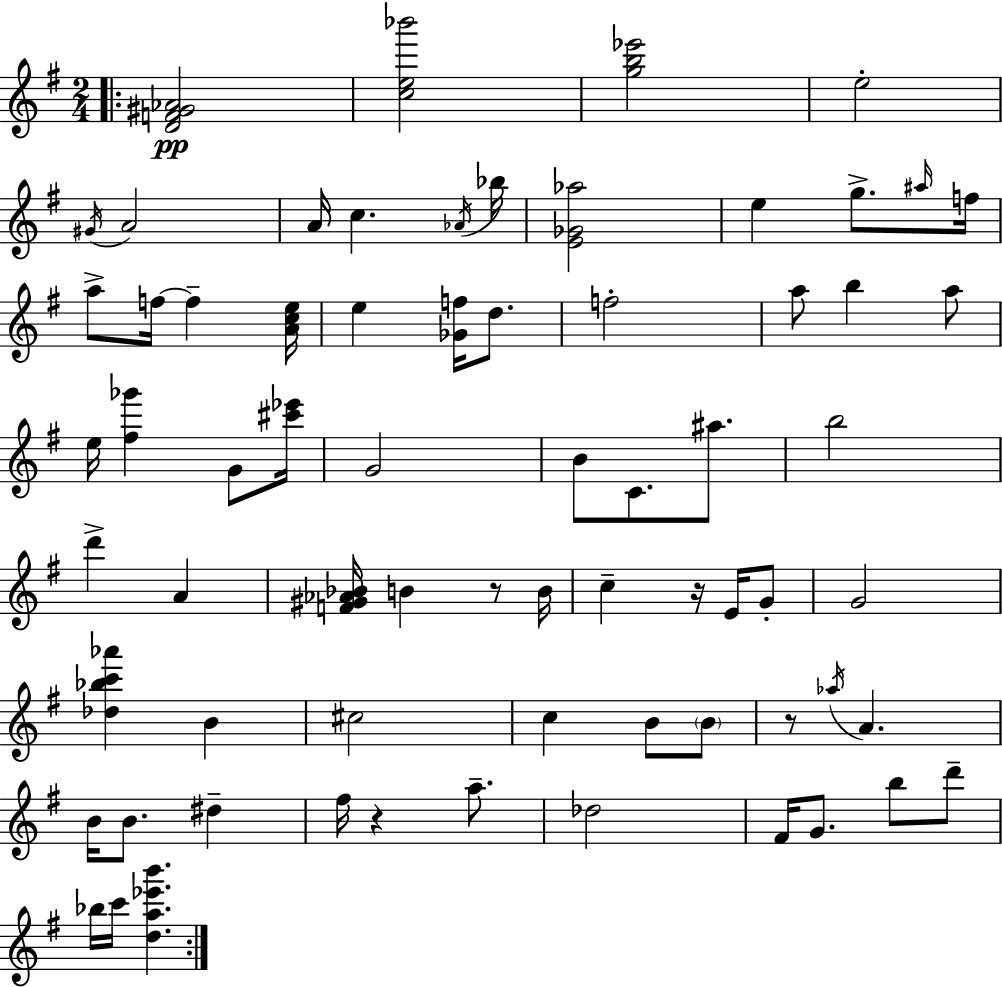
[D4,F4,G#4,Ab4]/h [C5,E5,Bb6]/h [G5,B5,Eb6]/h E5/h {G#4/s} A4/h A4/s C5/q. {Ab4/s} Bb5/s [E4,Gb4,Ab5]/h E5/q G5/e. {A#5/s} F5/s A5/e F5/s F5/q [A4,C5,E5]/s E5/q [Gb4,F5]/s D5/e. F5/h A5/e B5/q A5/e E5/s [F#5,Gb6]/q G4/e [C#6,Eb6]/s G4/h B4/e C4/e. A#5/e. B5/h D6/q A4/q [F4,G#4,Ab4,Bb4]/s B4/q R/e B4/s C5/q R/s E4/s G4/e G4/h [Db5,Bb5,C6,Ab6]/q B4/q C#5/h C5/q B4/e B4/e R/e {Ab5/s} A4/q. B4/s B4/e. D#5/q F#5/s R/q A5/e. Db5/h F#4/s G4/e. B5/e D6/e Bb5/s C6/s [D5,A5,Eb6,B6]/q.